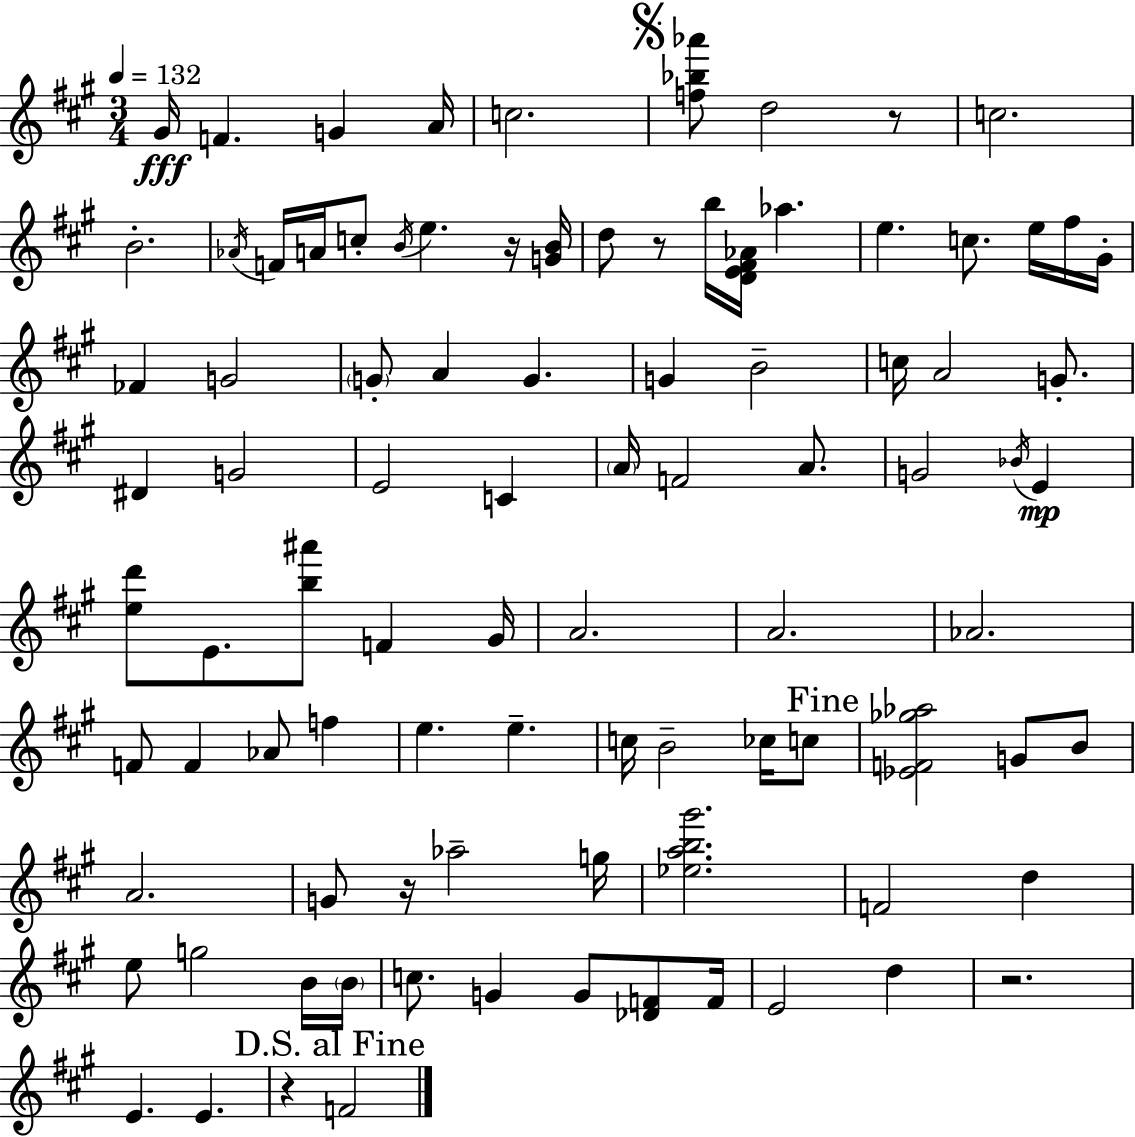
G#4/s F4/q. G4/q A4/s C5/h. [F5,Bb5,Ab6]/e D5/h R/e C5/h. B4/h. {Ab4/s} F4/s A4/s C5/e {B4/s} E5/q. R/s [G4,B4]/s D5/e R/e B5/s [D4,E4,F#4,Ab4]/s Ab5/q. E5/q. C5/e. E5/s F#5/s G#4/s Fb4/q G4/h G4/e A4/q G4/q. G4/q B4/h C5/s A4/h G4/e. D#4/q G4/h E4/h C4/q A4/s F4/h A4/e. G4/h {Bb4/s} E4/q [E5,D6]/e E4/e. [B5,A#6]/e F4/q G#4/s A4/h. A4/h. Ab4/h. F4/e F4/q Ab4/e F5/q E5/q. E5/q. C5/s B4/h Cb5/s C5/e [Eb4,F4,Gb5,Ab5]/h G4/e B4/e A4/h. G4/e R/s Ab5/h G5/s [Eb5,A5,B5,G#6]/h. F4/h D5/q E5/e G5/h B4/s B4/s C5/e. G4/q G4/e [Db4,F4]/e F4/s E4/h D5/q R/h. E4/q. E4/q. R/q F4/h